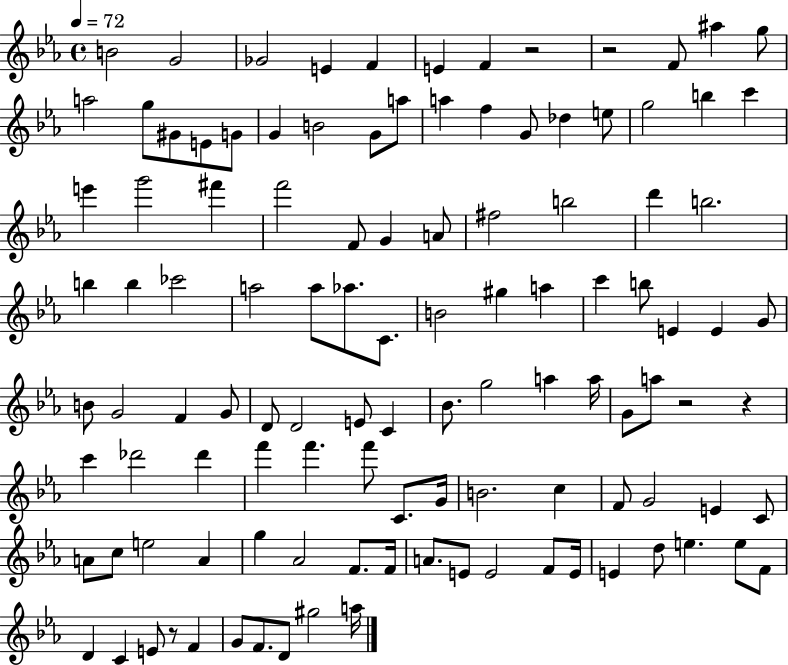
X:1
T:
M:C
L:1/8
Q:1/4=72
K:Eb
=B4 G4 | _G4 =E2 F2 | =E2 F2 z4 | z4 F ^a2 g |
=a4 g ^G =E =G | G2 =B4 G =a | =a2 f2 G _d2 =e | g4 =b2 c'2 |
=e'2 g'4 ^f'2 | f'4 F G2 =A | ^f4 =b4 | d'2 =b6 |
=b2 =b2 _c'4 | =a4 =a _a3/2 C3/2 | =B4 ^g2 =a2 | c'2 =b =E2 =E2 G |
=B G4 F2 G | D D4 =E C2 | B3/2 g4 =a2 =a/2 | G =a z4 z2 |
c'2 _d'4 _d'2 | f'2 f'3 f' C3/2 G/2 | =B6 c2 | F G4 =E2 C |
=A c =e4 =A2 | g2 A4 F3/2 F/2 | =A3/2 =E =E4 F =E/2 | =E2 d =e3 =e F |
D2 C2 =E z F2 | G F3/2 D ^g4 =a/2 |]